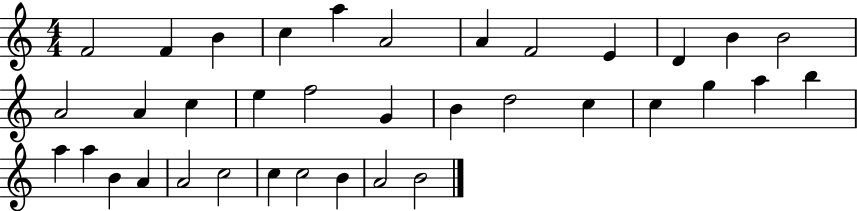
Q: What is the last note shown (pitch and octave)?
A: B4